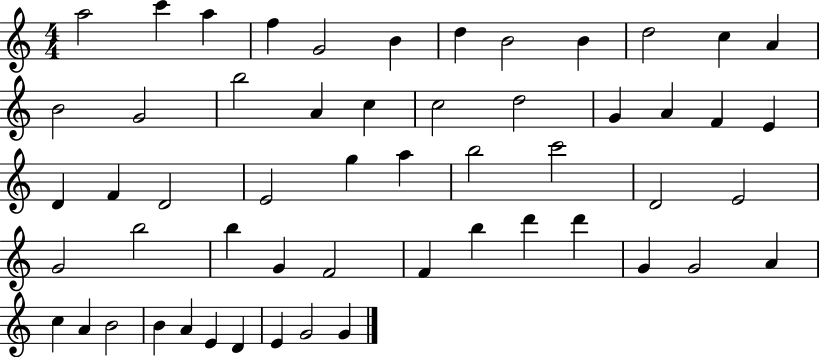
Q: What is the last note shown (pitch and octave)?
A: G4